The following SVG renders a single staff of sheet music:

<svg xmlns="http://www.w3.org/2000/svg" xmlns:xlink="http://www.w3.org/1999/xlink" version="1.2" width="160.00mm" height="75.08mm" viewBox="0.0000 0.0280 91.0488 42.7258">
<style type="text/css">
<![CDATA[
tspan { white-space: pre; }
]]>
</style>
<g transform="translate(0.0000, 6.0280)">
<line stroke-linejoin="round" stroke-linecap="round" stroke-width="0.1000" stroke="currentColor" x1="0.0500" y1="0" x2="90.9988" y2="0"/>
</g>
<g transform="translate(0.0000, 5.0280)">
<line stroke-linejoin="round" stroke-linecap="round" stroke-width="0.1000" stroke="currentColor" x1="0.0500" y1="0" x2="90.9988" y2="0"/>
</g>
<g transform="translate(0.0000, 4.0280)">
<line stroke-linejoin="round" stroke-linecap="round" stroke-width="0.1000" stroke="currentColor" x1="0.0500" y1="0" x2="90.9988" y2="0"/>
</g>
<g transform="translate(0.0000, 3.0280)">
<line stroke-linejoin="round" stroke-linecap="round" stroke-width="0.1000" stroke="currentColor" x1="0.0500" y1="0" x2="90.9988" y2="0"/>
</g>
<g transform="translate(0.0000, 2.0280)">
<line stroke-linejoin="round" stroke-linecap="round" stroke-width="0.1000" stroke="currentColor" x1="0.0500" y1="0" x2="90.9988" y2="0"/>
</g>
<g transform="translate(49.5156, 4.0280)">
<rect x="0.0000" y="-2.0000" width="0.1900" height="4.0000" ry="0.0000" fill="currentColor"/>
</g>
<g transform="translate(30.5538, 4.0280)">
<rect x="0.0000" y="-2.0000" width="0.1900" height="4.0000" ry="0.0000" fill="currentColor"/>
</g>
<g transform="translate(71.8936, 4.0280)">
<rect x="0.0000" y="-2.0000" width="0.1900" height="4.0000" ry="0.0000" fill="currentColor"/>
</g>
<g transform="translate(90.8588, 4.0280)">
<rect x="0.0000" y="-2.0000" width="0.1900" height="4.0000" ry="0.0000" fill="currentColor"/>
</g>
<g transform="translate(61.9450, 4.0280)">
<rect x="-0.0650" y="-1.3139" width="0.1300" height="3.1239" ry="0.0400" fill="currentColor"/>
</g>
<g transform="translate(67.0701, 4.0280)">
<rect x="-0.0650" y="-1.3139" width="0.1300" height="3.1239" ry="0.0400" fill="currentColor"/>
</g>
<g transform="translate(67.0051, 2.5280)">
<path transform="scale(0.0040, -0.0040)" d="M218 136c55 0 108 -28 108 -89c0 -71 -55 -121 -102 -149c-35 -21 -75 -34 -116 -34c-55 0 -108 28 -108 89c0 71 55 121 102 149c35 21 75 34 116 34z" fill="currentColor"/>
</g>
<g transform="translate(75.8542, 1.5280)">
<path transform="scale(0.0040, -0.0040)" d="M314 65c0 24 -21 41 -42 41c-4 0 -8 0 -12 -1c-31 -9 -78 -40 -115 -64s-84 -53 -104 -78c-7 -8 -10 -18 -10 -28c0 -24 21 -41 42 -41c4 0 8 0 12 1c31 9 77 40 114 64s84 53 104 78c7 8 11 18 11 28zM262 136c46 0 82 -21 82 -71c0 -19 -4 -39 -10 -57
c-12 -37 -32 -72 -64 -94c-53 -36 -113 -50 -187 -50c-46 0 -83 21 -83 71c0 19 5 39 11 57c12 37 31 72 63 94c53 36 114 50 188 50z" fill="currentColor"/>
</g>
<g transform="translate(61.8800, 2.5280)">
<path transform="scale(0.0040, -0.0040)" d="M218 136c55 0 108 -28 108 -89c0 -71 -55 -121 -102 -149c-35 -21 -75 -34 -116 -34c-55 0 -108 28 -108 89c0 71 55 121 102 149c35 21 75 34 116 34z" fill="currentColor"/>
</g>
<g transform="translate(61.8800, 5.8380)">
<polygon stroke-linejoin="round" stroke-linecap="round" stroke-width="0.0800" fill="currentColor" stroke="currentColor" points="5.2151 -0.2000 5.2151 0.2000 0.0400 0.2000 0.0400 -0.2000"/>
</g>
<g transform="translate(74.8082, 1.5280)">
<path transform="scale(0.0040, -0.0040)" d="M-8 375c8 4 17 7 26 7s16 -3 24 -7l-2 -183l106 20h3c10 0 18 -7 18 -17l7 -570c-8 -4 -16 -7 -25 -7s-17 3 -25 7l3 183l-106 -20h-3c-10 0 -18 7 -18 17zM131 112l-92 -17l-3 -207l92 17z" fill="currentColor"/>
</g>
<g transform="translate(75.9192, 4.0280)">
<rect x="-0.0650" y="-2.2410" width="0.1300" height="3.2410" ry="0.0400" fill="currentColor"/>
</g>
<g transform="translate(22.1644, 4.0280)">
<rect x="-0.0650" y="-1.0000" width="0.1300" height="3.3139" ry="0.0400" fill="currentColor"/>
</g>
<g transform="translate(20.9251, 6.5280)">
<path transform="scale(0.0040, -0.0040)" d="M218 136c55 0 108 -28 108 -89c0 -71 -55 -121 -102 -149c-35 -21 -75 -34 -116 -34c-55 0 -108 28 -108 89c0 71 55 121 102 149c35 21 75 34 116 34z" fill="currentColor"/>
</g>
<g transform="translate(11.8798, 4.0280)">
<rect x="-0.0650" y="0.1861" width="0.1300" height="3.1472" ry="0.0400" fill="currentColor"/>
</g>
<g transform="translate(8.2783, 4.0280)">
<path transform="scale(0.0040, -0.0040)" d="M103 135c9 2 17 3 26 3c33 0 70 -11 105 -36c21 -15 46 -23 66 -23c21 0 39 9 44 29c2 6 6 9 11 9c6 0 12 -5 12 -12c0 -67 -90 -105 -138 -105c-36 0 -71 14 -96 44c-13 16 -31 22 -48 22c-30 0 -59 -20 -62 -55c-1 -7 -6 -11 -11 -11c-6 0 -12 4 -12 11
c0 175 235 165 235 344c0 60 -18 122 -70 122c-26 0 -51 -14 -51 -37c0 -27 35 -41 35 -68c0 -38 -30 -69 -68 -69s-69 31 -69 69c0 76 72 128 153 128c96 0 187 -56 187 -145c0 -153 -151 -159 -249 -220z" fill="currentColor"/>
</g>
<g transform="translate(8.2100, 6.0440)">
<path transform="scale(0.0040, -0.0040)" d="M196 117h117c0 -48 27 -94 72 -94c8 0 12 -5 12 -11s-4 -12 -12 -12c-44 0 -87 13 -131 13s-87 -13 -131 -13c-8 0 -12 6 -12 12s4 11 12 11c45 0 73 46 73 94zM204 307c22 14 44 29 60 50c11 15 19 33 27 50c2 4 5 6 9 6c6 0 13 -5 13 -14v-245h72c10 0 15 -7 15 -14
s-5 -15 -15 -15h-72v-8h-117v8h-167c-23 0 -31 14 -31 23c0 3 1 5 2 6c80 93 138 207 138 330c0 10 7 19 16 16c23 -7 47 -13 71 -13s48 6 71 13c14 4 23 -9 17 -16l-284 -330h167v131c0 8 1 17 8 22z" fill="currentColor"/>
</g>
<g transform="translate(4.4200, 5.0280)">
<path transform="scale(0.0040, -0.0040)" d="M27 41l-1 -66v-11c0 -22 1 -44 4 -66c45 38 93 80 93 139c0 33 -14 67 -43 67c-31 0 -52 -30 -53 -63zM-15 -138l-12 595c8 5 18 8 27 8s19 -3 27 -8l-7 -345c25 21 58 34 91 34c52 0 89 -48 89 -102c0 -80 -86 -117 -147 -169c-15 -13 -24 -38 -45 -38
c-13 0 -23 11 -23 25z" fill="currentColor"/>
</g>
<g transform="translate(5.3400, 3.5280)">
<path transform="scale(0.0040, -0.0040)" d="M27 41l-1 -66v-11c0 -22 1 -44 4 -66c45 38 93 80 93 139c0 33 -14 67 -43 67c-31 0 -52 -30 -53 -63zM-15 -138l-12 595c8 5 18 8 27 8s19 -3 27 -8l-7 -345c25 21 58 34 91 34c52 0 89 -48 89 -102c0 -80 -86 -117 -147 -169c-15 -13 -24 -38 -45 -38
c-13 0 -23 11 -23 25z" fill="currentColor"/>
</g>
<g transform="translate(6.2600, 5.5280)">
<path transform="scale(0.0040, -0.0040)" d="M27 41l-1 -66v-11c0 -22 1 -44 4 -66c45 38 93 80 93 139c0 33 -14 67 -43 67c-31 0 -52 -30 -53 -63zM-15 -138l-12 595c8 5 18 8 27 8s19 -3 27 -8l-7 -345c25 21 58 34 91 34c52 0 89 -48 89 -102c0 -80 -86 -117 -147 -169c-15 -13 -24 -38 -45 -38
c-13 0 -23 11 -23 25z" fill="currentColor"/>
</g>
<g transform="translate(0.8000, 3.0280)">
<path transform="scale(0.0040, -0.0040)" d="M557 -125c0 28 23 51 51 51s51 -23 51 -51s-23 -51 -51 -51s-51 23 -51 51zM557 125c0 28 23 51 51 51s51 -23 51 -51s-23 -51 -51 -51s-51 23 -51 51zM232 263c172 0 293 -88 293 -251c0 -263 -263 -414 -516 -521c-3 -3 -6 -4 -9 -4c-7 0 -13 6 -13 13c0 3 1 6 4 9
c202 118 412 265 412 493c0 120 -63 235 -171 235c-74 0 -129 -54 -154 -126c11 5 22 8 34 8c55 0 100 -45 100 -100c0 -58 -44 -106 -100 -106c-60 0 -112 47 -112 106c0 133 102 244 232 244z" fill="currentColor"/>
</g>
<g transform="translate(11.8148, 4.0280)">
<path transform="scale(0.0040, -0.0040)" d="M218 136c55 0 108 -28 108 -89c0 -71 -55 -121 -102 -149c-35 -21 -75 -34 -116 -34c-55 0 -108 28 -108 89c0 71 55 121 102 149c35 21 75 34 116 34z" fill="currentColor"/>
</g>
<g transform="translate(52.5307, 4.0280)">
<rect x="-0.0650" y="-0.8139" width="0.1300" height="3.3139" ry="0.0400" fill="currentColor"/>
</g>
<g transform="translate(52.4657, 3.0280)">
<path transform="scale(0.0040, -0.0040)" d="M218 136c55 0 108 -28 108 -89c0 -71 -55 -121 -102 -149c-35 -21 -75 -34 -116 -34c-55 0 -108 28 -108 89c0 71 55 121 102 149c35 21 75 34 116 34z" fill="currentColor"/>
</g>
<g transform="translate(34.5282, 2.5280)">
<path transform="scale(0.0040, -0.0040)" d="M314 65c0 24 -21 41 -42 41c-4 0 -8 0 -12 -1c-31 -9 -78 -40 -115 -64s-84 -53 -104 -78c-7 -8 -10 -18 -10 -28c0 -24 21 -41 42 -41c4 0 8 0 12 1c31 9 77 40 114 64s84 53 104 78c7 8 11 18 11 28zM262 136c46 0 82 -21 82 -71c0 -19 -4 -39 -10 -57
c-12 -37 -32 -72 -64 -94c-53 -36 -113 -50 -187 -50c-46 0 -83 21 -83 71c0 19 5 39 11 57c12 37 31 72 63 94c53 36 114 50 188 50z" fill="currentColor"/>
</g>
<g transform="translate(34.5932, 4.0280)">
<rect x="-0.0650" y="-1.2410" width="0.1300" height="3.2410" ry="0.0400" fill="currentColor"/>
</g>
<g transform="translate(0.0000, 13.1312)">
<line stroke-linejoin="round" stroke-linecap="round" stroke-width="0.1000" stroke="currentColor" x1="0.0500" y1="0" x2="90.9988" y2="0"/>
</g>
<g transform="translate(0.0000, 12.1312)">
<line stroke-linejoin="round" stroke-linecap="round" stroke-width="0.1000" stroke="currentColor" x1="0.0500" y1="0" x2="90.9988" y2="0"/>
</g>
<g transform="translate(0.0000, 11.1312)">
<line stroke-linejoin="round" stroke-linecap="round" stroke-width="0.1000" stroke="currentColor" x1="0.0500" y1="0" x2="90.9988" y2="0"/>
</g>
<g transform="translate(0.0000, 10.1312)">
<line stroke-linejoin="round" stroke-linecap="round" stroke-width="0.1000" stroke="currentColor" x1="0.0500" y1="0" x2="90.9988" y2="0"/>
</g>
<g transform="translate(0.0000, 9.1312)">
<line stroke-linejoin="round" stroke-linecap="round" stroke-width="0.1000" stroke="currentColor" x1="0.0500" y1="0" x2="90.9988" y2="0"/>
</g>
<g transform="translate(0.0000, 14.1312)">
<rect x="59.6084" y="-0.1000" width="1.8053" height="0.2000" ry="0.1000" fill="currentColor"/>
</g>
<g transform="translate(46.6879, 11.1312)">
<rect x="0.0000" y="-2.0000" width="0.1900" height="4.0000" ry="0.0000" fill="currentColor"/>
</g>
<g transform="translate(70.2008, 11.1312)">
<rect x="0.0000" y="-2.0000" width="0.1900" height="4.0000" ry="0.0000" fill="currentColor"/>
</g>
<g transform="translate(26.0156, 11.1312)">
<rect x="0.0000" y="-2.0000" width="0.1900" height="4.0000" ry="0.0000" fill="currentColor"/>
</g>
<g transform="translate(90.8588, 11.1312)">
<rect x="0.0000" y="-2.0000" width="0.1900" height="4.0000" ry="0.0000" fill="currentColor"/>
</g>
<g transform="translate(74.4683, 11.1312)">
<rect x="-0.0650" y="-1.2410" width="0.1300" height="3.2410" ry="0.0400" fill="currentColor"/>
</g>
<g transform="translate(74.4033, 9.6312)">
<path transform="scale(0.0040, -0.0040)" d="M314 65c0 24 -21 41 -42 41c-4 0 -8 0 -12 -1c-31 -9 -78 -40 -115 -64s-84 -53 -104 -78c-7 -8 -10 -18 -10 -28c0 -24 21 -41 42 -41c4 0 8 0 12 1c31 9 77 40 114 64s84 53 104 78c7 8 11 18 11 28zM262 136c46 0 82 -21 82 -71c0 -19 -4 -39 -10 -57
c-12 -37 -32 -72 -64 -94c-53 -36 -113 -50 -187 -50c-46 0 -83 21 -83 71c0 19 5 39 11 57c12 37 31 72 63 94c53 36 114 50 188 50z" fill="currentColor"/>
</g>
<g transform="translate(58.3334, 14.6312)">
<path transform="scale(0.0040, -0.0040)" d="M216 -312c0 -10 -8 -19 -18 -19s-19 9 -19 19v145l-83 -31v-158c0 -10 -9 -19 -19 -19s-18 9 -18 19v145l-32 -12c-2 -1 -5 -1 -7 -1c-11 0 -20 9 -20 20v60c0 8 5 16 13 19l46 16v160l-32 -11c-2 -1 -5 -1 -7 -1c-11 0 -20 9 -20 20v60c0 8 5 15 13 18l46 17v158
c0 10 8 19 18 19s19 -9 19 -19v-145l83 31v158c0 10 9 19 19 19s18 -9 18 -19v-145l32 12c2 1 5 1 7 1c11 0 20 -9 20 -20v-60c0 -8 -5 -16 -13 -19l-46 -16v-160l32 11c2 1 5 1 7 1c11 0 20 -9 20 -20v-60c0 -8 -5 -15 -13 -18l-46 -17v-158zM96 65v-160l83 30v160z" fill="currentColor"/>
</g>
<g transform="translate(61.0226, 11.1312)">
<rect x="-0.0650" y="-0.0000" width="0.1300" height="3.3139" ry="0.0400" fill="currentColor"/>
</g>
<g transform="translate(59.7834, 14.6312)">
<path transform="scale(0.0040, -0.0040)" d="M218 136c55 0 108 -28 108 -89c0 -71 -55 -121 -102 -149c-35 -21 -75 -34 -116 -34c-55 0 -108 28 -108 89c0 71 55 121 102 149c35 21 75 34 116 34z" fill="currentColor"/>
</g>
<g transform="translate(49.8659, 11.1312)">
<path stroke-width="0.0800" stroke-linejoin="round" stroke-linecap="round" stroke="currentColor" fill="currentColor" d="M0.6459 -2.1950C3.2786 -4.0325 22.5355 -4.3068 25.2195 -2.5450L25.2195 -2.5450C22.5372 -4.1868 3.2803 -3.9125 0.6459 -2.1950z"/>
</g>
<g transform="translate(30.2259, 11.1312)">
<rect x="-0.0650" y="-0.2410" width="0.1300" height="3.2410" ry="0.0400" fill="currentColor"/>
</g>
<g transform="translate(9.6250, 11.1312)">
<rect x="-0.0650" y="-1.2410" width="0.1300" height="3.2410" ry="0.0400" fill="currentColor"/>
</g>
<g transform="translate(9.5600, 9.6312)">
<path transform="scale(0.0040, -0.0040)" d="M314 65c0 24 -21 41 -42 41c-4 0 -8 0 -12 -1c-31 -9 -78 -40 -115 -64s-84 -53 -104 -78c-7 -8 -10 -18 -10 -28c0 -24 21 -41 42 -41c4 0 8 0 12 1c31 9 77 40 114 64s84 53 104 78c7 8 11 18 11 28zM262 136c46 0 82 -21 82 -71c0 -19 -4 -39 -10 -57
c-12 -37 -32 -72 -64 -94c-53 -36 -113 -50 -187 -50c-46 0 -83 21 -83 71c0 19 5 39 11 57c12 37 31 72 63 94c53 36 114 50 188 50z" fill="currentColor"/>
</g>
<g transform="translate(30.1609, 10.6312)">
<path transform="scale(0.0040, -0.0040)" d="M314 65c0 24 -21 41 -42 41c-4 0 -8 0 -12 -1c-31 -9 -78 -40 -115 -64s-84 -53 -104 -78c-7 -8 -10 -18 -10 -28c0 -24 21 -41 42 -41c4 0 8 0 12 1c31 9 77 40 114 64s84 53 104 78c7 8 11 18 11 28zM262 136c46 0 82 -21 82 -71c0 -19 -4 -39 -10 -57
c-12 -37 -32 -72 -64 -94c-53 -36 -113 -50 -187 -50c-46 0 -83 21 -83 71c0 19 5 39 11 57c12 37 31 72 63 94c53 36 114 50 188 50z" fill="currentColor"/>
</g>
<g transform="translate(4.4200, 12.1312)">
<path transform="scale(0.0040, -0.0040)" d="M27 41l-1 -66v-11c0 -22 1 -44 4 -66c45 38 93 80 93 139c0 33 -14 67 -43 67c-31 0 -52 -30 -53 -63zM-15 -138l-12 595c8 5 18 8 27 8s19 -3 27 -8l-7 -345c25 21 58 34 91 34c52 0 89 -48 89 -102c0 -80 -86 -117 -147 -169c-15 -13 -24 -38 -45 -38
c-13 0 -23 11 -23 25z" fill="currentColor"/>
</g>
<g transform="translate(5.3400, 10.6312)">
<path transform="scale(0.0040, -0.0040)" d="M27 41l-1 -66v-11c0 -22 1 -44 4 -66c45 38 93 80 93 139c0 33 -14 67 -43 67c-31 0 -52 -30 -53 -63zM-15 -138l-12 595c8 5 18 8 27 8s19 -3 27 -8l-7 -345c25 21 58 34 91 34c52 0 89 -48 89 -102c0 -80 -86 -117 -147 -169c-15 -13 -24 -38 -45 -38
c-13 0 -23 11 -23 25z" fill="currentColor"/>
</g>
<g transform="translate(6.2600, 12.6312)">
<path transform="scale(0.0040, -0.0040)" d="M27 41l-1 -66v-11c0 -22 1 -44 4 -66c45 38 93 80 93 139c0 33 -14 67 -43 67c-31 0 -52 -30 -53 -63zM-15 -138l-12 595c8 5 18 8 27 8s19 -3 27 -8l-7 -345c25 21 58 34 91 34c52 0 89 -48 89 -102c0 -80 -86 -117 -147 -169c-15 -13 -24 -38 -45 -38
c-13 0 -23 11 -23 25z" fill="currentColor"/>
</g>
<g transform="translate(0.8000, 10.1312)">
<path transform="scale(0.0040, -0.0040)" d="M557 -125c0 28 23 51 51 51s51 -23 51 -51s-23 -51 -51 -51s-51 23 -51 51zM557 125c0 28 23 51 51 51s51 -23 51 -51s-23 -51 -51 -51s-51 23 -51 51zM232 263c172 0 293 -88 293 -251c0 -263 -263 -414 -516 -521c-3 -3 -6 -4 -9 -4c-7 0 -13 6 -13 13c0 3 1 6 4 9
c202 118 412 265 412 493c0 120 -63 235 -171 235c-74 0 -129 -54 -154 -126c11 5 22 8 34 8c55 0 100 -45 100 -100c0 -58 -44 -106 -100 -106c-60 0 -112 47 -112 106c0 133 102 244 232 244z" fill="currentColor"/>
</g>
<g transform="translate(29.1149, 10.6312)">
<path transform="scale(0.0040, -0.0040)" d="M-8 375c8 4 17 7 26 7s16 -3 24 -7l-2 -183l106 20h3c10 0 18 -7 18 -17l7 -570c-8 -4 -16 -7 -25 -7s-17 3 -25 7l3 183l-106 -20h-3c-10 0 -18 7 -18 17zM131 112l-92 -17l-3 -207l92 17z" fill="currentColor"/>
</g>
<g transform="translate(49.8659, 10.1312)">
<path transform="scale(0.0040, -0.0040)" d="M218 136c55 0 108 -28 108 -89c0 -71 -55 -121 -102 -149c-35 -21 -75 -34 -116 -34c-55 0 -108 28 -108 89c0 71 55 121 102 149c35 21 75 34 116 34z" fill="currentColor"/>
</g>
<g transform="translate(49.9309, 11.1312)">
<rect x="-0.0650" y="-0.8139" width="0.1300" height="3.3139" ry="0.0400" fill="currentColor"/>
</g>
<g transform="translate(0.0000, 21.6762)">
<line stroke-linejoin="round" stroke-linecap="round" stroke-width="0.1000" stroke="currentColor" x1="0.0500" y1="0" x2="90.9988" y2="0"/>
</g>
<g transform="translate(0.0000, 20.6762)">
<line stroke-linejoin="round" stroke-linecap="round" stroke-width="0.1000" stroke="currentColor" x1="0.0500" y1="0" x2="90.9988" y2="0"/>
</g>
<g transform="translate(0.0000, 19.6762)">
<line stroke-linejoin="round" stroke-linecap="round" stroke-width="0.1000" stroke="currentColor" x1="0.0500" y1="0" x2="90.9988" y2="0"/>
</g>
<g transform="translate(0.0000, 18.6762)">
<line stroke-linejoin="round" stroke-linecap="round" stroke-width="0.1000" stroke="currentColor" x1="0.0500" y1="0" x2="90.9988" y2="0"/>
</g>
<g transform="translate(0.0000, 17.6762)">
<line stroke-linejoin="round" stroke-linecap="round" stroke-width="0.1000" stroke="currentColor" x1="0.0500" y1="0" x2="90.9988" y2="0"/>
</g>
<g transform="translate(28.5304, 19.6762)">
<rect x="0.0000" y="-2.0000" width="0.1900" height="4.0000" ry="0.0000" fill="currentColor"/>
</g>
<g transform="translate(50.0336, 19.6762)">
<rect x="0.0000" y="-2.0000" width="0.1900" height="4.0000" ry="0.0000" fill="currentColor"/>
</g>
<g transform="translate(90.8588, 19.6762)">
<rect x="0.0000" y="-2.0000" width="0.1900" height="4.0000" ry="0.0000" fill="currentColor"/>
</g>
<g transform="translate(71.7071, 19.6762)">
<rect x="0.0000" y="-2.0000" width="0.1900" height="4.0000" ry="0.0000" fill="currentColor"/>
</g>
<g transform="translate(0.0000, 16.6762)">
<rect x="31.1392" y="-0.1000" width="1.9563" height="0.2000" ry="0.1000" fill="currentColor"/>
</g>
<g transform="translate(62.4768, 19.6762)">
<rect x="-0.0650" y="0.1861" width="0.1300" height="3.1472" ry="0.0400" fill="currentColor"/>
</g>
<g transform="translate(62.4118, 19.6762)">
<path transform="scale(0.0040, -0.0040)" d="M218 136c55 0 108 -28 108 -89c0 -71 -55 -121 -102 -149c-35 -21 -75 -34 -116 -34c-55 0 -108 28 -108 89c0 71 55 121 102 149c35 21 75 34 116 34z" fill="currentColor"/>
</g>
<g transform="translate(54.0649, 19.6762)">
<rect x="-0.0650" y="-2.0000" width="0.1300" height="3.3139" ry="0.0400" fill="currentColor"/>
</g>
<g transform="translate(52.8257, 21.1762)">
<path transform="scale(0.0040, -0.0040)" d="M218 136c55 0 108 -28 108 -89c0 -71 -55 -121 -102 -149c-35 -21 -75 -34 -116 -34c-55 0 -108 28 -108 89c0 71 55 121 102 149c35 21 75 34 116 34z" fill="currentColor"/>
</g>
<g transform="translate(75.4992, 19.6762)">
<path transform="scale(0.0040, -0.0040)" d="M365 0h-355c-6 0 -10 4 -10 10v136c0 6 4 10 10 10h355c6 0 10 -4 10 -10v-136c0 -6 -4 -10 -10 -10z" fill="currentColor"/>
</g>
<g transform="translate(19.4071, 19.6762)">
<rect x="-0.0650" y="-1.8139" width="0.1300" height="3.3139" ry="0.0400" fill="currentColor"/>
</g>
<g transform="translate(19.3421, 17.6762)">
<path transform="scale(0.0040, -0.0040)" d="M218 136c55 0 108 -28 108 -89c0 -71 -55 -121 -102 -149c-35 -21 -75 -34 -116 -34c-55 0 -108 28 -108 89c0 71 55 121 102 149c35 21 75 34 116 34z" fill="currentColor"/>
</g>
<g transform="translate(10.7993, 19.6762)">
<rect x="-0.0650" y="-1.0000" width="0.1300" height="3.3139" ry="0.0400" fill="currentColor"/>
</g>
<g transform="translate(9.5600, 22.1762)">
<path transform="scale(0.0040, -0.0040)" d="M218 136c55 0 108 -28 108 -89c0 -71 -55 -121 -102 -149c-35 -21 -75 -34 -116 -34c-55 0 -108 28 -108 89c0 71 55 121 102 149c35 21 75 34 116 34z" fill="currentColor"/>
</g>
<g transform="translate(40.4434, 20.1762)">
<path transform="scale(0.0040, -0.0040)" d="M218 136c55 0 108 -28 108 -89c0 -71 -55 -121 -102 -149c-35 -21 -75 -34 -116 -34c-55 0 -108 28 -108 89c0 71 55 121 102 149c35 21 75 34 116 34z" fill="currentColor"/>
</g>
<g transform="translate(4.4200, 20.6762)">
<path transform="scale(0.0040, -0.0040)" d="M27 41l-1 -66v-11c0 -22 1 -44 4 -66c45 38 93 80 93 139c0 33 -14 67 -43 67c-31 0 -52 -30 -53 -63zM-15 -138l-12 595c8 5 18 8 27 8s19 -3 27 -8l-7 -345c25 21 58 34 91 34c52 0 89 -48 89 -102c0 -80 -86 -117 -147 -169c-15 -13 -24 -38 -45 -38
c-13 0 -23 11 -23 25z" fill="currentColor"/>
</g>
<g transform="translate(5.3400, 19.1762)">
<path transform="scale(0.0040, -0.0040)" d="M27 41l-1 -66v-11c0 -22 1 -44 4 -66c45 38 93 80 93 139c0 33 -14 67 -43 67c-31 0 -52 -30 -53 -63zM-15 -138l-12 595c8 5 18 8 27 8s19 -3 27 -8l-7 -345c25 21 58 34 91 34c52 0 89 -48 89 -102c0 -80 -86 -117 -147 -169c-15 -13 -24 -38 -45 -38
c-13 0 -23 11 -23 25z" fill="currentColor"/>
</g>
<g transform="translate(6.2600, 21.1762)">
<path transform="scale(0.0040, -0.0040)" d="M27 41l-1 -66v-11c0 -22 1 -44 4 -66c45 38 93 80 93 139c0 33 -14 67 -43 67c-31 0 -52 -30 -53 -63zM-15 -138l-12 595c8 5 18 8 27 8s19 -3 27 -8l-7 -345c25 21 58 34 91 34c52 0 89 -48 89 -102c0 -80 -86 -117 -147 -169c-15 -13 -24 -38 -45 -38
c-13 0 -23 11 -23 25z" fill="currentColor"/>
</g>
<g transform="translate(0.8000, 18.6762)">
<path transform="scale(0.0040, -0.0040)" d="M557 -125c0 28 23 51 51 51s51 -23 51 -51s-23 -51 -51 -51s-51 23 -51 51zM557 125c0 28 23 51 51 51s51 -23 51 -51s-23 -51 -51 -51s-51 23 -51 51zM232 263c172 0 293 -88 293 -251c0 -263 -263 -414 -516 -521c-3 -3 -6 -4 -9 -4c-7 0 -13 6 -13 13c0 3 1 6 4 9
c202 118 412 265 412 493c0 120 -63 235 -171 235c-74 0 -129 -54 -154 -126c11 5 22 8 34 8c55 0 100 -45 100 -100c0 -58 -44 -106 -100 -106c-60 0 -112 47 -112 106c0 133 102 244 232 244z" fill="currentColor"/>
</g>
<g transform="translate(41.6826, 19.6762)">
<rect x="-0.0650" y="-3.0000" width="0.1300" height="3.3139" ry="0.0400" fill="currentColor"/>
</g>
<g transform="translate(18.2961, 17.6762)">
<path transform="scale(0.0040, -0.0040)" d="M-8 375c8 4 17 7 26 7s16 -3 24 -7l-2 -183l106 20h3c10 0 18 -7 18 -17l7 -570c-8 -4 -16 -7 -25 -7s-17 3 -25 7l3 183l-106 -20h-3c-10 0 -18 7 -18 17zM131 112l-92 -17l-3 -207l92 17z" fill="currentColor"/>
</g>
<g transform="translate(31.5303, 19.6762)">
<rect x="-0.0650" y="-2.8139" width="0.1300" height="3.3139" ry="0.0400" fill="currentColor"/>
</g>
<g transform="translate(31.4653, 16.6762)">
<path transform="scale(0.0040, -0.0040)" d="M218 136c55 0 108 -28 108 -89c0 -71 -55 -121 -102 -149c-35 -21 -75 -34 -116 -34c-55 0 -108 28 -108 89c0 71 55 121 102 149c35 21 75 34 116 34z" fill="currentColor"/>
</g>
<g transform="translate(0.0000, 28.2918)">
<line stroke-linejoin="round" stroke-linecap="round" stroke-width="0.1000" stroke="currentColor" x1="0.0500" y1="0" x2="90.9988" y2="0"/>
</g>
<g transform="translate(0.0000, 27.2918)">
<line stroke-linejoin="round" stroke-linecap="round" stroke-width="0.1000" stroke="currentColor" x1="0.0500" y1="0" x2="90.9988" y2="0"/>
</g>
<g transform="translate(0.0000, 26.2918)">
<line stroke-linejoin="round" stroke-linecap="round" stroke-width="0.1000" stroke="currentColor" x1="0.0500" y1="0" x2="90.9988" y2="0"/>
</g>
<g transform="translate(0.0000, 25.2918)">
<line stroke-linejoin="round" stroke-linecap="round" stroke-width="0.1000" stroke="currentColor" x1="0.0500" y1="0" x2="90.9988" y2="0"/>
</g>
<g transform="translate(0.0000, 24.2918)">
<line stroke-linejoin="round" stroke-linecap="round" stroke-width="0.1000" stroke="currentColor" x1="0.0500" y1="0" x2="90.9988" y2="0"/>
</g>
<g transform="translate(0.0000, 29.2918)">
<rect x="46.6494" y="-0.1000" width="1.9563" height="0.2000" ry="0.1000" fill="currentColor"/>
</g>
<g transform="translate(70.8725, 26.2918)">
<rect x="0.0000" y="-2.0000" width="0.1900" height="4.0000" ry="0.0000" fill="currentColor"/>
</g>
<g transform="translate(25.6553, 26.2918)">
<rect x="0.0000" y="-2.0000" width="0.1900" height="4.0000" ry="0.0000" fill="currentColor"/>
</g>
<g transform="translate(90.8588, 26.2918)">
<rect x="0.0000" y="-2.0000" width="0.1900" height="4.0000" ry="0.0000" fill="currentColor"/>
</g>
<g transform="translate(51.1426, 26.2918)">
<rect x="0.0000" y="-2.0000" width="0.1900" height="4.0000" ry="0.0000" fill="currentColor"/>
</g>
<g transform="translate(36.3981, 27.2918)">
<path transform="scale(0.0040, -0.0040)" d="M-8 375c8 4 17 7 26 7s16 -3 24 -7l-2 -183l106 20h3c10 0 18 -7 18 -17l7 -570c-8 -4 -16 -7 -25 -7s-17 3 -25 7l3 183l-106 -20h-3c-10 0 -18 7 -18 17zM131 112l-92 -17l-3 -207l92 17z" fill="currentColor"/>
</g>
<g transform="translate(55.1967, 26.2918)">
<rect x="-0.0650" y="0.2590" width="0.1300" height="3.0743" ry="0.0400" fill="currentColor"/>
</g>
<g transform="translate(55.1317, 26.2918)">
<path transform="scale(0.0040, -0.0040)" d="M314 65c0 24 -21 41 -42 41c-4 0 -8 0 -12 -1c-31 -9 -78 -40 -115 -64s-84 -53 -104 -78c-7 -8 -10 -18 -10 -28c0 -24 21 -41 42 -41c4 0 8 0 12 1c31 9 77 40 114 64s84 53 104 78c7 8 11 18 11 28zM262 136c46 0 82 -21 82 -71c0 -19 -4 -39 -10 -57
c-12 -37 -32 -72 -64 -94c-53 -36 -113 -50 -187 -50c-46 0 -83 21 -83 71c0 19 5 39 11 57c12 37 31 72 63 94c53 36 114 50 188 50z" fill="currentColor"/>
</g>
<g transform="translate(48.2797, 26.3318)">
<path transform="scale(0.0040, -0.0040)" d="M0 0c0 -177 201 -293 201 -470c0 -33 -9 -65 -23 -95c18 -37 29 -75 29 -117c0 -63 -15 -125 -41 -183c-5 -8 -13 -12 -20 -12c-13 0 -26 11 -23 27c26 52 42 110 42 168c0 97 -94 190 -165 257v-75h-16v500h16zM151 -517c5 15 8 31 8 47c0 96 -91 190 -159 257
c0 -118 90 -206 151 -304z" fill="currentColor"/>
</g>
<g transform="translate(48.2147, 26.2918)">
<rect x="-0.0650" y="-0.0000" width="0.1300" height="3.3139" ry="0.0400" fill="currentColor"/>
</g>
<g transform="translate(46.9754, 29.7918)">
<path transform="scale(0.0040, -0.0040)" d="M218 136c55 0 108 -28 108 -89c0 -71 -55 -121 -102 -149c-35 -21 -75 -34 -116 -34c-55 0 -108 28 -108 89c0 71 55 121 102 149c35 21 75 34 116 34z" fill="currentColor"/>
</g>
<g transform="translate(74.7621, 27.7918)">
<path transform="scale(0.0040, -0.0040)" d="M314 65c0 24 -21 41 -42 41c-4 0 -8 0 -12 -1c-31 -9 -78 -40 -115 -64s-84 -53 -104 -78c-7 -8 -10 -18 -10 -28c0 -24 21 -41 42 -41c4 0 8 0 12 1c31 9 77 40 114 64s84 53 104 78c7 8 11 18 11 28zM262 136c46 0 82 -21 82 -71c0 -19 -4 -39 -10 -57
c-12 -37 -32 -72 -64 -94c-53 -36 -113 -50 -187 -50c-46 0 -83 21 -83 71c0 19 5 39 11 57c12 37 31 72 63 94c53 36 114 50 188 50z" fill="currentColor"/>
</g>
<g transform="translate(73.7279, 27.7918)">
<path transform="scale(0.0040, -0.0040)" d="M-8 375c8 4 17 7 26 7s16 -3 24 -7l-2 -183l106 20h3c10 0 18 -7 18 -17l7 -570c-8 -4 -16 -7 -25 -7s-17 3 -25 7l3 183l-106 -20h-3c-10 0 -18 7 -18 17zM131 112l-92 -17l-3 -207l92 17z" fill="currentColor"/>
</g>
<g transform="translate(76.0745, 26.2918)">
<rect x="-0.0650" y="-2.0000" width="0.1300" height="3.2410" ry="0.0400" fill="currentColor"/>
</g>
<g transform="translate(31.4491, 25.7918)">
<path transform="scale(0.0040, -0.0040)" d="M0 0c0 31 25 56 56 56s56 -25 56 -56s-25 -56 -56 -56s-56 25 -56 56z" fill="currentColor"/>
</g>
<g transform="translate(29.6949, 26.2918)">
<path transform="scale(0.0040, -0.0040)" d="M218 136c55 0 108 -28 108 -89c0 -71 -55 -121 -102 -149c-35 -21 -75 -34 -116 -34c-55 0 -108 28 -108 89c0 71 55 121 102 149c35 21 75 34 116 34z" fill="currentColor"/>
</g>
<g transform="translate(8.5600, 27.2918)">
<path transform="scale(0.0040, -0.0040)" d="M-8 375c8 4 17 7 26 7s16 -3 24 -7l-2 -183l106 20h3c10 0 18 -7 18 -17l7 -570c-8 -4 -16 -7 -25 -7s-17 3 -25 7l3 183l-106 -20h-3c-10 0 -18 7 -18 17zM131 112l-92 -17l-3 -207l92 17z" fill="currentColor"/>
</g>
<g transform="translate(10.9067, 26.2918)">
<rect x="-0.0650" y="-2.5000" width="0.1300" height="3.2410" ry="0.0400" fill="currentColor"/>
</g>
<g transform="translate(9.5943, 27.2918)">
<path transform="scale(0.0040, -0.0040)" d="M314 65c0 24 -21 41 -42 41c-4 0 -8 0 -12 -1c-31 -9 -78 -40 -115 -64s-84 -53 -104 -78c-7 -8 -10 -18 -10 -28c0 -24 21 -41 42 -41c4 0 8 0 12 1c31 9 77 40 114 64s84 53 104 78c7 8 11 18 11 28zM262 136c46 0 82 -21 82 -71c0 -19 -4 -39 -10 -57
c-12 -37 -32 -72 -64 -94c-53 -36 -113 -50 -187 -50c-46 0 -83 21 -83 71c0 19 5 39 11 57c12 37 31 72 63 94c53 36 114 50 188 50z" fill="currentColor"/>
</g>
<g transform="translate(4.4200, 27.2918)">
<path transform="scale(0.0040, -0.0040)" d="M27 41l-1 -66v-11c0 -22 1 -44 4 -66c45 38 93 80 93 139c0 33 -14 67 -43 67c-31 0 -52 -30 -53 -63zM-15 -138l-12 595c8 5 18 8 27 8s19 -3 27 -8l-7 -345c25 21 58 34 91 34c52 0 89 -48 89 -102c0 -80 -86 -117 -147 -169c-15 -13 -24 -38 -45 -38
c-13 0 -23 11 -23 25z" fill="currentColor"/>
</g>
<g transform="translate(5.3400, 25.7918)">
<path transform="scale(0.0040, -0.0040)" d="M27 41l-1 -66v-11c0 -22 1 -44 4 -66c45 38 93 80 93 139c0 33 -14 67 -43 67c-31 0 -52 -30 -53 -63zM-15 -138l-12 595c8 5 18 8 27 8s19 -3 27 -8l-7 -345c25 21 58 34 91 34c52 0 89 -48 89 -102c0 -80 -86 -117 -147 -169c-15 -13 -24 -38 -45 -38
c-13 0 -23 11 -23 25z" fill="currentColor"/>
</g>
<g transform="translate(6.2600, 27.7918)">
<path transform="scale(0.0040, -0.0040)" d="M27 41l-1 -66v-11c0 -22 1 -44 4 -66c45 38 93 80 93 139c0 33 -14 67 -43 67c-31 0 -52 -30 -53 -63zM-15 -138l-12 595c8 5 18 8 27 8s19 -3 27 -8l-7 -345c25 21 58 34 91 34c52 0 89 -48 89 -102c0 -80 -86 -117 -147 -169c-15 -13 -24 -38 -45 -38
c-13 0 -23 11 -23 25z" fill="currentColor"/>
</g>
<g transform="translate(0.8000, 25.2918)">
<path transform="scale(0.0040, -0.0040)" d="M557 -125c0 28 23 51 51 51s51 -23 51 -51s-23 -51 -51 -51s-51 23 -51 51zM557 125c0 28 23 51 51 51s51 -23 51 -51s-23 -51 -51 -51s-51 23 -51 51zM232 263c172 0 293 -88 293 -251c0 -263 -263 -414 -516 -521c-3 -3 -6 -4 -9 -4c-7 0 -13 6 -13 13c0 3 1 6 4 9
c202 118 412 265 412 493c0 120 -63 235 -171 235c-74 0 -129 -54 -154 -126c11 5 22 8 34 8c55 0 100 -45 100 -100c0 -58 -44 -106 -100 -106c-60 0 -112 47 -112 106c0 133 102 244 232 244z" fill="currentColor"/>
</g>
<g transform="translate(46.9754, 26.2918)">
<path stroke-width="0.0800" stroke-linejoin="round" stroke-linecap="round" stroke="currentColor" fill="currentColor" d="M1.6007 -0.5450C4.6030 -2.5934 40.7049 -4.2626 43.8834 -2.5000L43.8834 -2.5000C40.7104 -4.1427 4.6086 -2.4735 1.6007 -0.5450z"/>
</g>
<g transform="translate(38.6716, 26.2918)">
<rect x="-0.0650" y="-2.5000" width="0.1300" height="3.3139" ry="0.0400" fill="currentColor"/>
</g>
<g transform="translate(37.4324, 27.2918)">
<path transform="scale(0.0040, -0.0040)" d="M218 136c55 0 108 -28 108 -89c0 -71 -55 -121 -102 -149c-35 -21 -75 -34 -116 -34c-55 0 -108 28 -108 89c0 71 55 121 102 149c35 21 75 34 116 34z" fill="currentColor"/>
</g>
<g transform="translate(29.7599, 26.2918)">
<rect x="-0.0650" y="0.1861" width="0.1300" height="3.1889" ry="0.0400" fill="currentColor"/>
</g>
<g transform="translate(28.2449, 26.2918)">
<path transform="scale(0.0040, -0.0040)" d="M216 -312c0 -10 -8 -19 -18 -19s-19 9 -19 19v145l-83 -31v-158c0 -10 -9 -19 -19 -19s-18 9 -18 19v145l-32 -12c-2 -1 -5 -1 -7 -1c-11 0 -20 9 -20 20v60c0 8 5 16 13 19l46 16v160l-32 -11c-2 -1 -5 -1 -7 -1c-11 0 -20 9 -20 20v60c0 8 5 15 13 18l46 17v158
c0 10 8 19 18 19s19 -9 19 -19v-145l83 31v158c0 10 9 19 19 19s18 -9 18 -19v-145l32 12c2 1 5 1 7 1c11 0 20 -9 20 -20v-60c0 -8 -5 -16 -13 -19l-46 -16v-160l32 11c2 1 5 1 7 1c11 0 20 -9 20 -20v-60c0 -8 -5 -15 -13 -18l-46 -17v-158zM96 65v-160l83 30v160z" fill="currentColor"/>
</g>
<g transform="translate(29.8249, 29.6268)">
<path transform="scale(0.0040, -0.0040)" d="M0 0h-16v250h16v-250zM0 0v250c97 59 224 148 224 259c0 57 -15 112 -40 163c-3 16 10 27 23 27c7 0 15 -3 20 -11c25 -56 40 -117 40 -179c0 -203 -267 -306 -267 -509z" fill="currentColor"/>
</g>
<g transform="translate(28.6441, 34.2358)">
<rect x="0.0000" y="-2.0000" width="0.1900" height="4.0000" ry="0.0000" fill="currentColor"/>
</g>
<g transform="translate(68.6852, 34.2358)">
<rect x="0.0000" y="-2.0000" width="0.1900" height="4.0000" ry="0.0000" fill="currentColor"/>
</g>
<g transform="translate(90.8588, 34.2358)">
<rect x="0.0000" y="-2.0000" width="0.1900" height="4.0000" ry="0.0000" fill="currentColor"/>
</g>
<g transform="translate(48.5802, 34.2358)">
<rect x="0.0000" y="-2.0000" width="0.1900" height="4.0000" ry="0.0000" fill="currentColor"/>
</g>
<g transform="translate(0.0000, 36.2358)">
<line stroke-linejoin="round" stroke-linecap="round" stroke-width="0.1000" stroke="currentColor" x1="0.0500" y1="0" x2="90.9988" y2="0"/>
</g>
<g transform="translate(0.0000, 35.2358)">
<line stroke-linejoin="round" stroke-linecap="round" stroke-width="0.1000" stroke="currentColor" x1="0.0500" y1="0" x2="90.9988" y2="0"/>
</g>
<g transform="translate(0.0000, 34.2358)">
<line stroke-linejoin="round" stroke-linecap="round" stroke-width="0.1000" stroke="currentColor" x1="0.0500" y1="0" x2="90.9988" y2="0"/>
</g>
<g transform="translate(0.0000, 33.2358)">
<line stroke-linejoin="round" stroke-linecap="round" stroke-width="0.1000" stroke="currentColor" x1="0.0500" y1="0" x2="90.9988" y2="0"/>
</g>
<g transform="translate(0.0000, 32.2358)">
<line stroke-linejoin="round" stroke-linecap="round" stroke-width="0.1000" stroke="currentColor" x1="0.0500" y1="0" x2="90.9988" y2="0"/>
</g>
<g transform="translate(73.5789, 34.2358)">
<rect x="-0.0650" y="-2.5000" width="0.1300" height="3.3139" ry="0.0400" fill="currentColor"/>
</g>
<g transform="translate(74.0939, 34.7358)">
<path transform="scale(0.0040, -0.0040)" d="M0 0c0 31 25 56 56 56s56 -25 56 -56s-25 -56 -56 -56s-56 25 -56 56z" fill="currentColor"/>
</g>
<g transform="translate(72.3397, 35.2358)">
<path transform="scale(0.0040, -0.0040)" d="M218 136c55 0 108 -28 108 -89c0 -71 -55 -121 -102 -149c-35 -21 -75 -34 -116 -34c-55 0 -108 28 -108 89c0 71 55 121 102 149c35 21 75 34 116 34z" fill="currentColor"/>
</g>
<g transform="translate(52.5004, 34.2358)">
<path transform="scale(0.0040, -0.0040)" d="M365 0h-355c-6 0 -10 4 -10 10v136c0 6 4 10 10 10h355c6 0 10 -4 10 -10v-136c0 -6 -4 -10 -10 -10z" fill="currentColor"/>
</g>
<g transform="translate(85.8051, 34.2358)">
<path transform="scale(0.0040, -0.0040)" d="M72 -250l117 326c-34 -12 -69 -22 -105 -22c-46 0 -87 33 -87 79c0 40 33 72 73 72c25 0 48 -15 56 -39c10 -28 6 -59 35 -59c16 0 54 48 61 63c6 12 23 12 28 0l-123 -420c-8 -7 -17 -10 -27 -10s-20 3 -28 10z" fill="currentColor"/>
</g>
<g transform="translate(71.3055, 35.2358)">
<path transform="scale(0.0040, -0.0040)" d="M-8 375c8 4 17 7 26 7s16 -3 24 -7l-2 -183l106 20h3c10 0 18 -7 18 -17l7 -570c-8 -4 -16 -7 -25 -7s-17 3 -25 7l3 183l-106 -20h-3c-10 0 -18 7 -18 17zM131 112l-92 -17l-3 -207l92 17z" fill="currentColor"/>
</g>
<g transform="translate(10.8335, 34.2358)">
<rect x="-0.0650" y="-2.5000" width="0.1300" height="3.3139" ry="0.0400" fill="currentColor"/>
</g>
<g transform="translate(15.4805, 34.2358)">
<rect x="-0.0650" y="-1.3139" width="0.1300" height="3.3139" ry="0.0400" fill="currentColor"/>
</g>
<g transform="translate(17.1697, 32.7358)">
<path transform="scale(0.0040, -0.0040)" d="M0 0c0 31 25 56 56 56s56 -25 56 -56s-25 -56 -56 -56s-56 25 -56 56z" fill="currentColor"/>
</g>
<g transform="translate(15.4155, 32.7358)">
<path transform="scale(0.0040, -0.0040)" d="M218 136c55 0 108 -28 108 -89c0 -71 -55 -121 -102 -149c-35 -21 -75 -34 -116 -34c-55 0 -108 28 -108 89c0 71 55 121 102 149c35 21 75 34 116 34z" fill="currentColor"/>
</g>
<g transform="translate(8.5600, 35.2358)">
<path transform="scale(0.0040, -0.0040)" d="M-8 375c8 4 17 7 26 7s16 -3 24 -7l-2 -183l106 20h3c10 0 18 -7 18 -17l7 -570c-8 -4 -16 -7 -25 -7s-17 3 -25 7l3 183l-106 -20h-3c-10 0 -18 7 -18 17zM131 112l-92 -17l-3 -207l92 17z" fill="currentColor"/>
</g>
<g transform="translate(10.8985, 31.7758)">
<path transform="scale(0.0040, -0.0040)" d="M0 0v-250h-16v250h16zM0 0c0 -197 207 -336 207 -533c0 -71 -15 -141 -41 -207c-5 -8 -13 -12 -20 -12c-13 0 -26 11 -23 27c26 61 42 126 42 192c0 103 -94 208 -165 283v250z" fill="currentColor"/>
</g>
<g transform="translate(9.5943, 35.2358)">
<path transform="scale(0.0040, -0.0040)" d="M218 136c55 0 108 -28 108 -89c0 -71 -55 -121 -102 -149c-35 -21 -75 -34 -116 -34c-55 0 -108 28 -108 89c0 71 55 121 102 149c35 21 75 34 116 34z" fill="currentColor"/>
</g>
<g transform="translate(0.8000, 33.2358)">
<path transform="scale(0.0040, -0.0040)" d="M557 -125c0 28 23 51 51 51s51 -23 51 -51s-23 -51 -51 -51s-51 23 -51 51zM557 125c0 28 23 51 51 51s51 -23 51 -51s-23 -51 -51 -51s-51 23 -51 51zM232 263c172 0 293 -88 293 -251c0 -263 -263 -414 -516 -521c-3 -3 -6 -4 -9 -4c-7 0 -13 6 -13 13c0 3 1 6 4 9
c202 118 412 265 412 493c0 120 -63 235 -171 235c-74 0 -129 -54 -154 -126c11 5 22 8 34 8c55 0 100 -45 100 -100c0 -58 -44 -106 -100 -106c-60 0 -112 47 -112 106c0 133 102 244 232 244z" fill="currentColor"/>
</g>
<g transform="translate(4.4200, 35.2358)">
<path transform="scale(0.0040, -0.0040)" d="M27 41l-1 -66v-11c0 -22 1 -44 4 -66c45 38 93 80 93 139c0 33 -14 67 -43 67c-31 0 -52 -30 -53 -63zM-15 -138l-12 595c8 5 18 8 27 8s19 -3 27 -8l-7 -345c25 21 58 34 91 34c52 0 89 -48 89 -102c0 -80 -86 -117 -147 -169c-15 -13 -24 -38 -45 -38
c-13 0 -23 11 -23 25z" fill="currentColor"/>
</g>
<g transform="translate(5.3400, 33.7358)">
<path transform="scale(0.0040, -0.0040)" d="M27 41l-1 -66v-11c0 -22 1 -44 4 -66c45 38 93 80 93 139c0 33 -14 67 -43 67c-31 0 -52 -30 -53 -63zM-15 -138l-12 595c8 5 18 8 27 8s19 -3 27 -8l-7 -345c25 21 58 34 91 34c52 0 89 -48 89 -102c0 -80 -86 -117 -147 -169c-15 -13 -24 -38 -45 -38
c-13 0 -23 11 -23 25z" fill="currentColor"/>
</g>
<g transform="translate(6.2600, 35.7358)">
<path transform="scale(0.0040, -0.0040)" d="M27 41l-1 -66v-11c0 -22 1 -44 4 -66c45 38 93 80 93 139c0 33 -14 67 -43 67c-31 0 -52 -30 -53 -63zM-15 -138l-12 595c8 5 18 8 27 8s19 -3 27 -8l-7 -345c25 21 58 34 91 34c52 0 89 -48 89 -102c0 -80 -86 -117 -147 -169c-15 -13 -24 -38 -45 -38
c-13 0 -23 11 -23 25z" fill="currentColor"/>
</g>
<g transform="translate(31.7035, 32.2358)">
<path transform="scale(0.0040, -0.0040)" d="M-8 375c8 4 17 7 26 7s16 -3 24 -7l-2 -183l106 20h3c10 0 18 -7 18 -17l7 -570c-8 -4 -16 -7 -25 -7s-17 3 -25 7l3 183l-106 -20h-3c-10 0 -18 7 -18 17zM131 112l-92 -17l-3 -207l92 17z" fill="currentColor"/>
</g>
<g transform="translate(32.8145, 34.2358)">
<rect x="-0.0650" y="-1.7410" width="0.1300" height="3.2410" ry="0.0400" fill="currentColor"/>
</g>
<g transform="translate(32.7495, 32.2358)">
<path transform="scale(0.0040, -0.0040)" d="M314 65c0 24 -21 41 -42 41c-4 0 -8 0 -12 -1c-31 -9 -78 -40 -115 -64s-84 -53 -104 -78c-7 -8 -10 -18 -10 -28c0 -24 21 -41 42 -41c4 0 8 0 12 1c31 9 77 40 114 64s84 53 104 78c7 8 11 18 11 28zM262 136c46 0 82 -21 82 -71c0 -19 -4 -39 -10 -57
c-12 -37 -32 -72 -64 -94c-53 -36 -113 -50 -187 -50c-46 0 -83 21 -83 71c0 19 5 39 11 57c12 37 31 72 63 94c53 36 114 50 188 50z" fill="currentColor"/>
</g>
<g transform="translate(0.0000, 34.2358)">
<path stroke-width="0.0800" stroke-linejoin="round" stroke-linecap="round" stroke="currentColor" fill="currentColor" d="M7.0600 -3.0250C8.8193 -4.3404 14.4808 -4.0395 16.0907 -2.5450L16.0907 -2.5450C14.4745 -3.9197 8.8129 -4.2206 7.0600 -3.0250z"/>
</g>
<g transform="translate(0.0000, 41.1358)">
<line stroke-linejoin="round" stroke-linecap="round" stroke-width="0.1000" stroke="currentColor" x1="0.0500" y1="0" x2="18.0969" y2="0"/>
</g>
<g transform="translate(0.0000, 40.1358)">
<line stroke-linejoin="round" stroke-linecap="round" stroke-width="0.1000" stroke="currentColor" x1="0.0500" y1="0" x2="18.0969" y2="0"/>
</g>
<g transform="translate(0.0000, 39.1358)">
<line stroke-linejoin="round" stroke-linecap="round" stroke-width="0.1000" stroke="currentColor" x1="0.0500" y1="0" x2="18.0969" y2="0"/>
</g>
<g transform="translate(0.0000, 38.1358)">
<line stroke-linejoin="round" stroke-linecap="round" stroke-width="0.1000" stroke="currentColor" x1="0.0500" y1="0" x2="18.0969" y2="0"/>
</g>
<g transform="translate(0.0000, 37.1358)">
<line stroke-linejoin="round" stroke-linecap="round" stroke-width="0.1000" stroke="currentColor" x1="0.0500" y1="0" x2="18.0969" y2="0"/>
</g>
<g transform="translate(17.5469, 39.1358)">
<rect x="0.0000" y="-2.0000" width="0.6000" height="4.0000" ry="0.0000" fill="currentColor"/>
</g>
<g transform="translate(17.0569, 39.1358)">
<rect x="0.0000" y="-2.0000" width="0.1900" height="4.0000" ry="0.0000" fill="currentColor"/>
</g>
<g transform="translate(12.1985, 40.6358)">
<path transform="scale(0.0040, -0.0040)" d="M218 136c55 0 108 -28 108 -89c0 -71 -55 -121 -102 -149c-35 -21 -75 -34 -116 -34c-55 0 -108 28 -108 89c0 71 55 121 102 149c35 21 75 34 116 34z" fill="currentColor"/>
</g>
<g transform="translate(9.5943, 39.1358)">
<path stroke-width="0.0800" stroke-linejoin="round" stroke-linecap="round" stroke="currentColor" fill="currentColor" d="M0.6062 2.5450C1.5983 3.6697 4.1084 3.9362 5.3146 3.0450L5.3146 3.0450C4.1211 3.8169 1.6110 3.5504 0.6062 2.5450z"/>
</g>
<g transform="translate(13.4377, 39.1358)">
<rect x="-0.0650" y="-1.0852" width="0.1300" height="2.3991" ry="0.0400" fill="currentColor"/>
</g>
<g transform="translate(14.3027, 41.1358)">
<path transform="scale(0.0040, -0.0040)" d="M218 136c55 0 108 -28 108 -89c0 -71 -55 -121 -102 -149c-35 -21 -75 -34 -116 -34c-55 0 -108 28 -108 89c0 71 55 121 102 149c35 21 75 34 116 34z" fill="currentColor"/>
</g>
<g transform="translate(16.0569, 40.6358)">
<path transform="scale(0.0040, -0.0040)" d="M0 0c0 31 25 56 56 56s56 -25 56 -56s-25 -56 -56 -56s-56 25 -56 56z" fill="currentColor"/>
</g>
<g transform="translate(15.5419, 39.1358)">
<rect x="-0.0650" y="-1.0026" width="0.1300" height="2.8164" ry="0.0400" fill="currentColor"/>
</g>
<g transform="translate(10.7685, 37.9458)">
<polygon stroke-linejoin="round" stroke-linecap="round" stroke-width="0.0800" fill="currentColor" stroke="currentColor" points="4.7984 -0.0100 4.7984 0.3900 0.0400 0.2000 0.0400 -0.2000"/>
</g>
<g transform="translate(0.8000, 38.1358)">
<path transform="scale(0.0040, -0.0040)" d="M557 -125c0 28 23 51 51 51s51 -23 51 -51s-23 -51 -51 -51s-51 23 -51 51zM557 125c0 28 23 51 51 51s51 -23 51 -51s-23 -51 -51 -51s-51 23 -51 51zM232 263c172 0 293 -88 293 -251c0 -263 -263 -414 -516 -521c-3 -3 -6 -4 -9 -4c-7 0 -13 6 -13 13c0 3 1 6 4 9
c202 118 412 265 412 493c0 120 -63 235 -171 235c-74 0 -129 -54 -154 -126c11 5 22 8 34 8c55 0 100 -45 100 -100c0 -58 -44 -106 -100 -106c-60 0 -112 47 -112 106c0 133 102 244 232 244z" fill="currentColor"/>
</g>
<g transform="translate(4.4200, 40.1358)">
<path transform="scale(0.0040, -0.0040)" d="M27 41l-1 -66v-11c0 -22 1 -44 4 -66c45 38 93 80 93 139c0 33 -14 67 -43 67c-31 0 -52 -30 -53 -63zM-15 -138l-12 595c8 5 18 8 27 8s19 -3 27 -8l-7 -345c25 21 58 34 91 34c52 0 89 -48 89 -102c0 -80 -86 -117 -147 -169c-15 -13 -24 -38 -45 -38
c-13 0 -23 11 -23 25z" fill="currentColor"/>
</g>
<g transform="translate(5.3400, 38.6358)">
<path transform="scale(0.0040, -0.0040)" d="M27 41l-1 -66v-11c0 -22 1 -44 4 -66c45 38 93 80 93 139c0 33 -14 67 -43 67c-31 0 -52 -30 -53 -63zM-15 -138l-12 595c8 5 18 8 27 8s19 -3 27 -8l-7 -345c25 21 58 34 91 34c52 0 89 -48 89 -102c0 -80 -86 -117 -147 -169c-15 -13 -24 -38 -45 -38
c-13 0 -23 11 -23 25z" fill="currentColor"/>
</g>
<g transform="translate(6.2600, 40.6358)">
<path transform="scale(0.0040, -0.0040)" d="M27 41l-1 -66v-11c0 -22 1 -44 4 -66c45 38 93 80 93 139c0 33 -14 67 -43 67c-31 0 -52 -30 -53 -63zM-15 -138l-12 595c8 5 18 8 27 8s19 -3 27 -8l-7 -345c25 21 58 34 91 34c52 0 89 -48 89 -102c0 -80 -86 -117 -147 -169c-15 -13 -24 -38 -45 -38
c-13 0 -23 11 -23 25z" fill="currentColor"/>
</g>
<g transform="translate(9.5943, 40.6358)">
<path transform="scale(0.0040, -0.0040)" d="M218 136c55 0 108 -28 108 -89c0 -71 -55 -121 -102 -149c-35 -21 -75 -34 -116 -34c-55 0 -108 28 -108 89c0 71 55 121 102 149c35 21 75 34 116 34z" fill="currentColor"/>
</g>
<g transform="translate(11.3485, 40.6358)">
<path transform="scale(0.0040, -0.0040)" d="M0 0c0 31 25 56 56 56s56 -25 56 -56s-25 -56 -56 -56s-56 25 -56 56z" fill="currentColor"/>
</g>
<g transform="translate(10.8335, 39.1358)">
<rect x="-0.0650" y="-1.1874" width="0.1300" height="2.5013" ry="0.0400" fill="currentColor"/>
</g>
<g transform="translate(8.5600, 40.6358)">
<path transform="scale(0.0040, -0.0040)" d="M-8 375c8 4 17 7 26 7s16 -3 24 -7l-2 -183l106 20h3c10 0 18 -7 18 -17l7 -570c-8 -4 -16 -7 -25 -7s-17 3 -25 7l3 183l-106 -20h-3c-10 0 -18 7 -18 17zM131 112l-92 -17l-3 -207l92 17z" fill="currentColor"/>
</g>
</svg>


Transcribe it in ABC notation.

X:1
T:
M:2/4
L:1/8
K:Eb clef=bass
D,2 F,,2 | G,4 | F,2 G, G, | =B,4 |
G,4 | =E,4 | (F,2 ^D,,2 | G,4) |
F,,2 =A,2 | C2 C,2 | A,,2 D,2 | z4 |
=B,,4 | ^D,3/2 =B,,2 (=D,,/2 | D,4 | =A,,4 |
=B,, G,3) | =A,4 | z4 | =B,,3 z |
(=A,,3/2 =A,, G,,3/2) |]